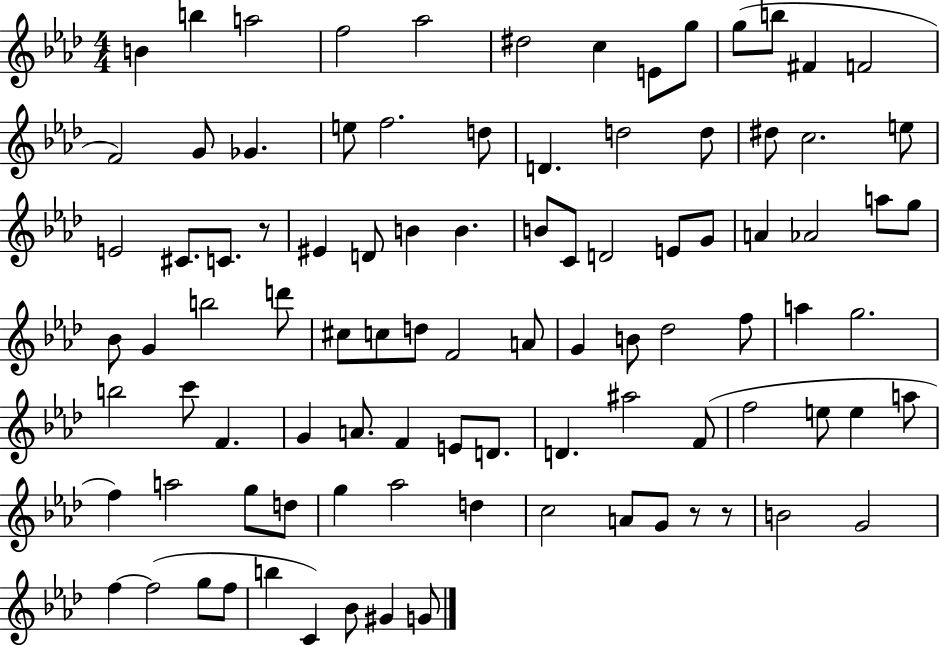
{
  \clef treble
  \numericTimeSignature
  \time 4/4
  \key aes \major
  b'4 b''4 a''2 | f''2 aes''2 | dis''2 c''4 e'8 g''8 | g''8( b''8 fis'4 f'2 | \break f'2) g'8 ges'4. | e''8 f''2. d''8 | d'4. d''2 d''8 | dis''8 c''2. e''8 | \break e'2 cis'8. c'8. r8 | eis'4 d'8 b'4 b'4. | b'8 c'8 d'2 e'8 g'8 | a'4 aes'2 a''8 g''8 | \break bes'8 g'4 b''2 d'''8 | cis''8 c''8 d''8 f'2 a'8 | g'4 b'8 des''2 f''8 | a''4 g''2. | \break b''2 c'''8 f'4. | g'4 a'8. f'4 e'8 d'8. | d'4. ais''2 f'8( | f''2 e''8 e''4 a''8 | \break f''4) a''2 g''8 d''8 | g''4 aes''2 d''4 | c''2 a'8 g'8 r8 r8 | b'2 g'2 | \break f''4~ f''2( g''8 f''8 | b''4 c'4) bes'8 gis'4 g'8 | \bar "|."
}